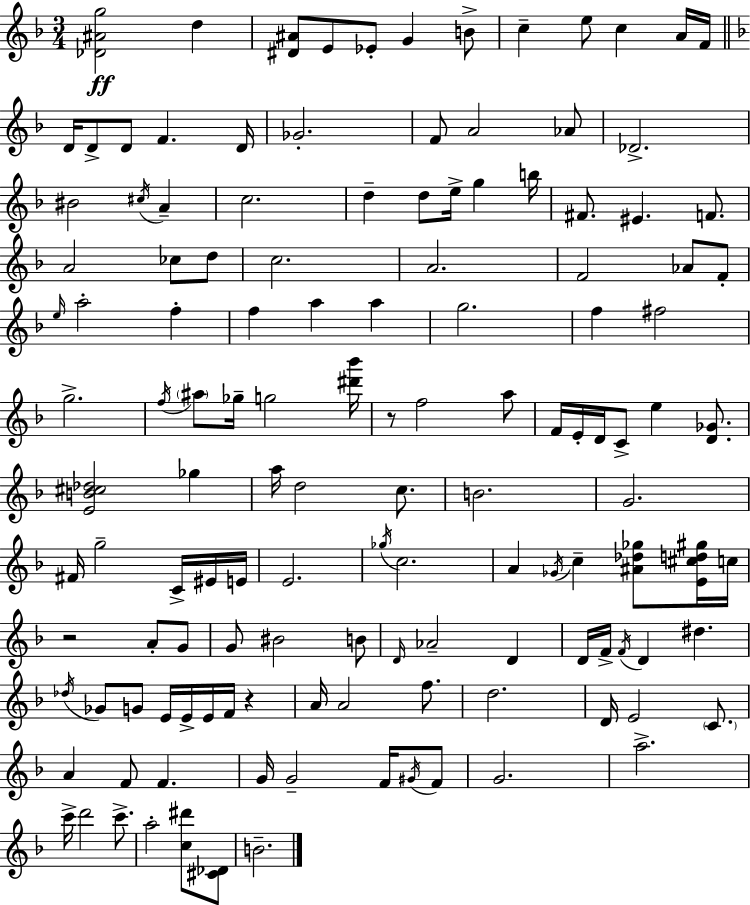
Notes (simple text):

[Db4,A#4,G5]/h D5/q [D#4,A#4]/e E4/e Eb4/e G4/q B4/e C5/q E5/e C5/q A4/s F4/s D4/s D4/e D4/e F4/q. D4/s Gb4/h. F4/e A4/h Ab4/e Db4/h. B#4/h {C#5/s} A4/q C5/h. D5/q D5/e E5/s G5/q B5/s F#4/e. E#4/q. F4/e. A4/h Cb5/e D5/e C5/h. A4/h. F4/h Ab4/e F4/e {E5/s} A5/h F5/q F5/q A5/q A5/q G5/h. F5/q F#5/h G5/h. {F5/s} A#5/e Gb5/s G5/h [D#6,Bb6]/s R/e F5/h A5/e F4/s E4/s D4/s C4/e E5/q [D4,Gb4]/e. [E4,B4,C#5,Db5]/h Gb5/q A5/s D5/h C5/e. B4/h. G4/h. F#4/s G5/h C4/s E#4/s E4/s E4/h. {Gb5/s} C5/h. A4/q {Gb4/s} C5/q [A#4,Db5,Gb5]/e [E4,C#5,D5,G#5]/s C5/s R/h A4/e G4/e G4/e B#4/h B4/e {D4/s} Ab4/h D4/q D4/s F4/s {F4/s} D4/q D#5/q. {Db5/s} Gb4/e G4/e E4/s E4/s E4/s F4/s R/q A4/s A4/h F5/e. D5/h. D4/s E4/h C4/e. A4/q F4/e F4/q. G4/s G4/h F4/s {G#4/s} F4/e G4/h. A5/h. C6/s D6/h C6/e. A5/h [C5,D#6]/e [C#4,Db4]/e B4/h.